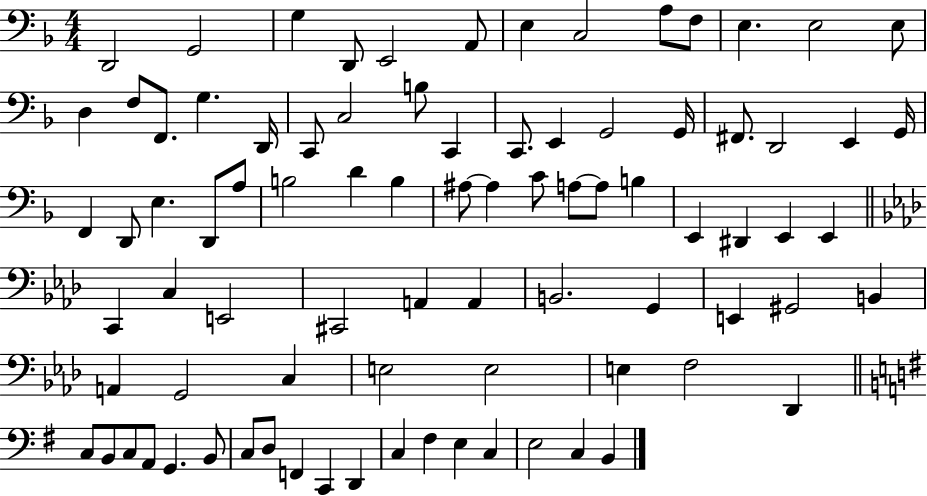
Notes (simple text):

D2/h G2/h G3/q D2/e E2/h A2/e E3/q C3/h A3/e F3/e E3/q. E3/h E3/e D3/q F3/e F2/e. G3/q. D2/s C2/e C3/h B3/e C2/q C2/e. E2/q G2/h G2/s F#2/e. D2/h E2/q G2/s F2/q D2/e E3/q. D2/e A3/e B3/h D4/q B3/q A#3/e A#3/q C4/e A3/e A3/e B3/q E2/q D#2/q E2/q E2/q C2/q C3/q E2/h C#2/h A2/q A2/q B2/h. G2/q E2/q G#2/h B2/q A2/q G2/h C3/q E3/h E3/h E3/q F3/h Db2/q C3/e B2/e C3/e A2/e G2/q. B2/e C3/e D3/e F2/q C2/q D2/q C3/q F#3/q E3/q C3/q E3/h C3/q B2/q